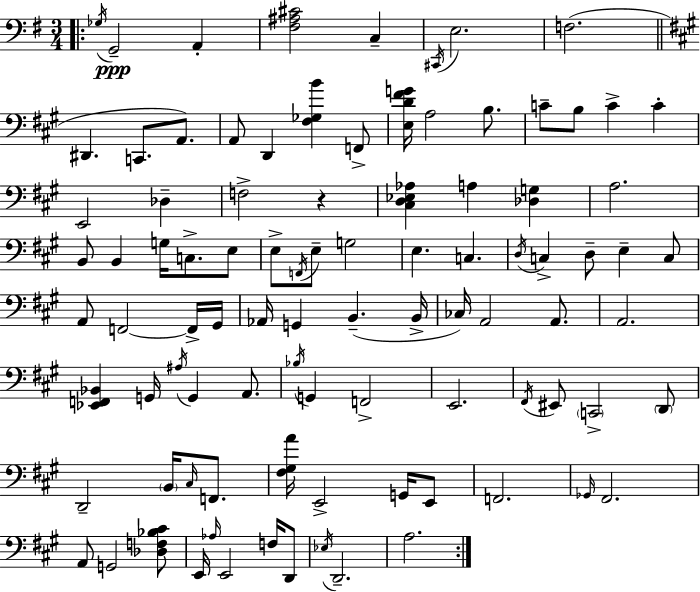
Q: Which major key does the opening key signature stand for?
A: G major